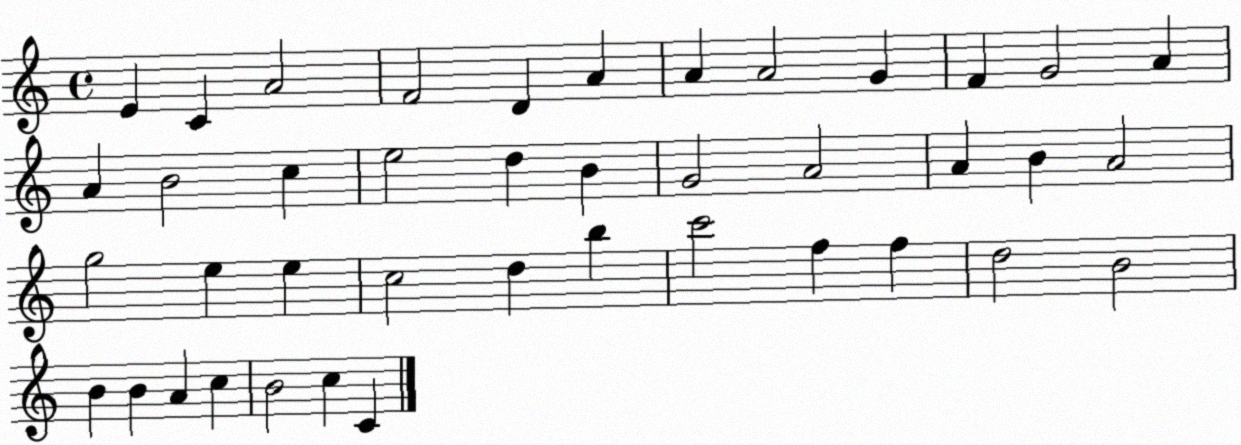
X:1
T:
M:C
L:1/8
K:C
E2 C2 A4 | F4 D2 A2 | A2 A4 G2 | F2 G4 A2 |
A2 B4 c2 | e4 d2 B2 | G4 A4 | A2 B2 A4 |
g4 e2 e2 | c4 d2 b2 | c'4 f2 f2 | d4 B4 |
B2 B2 A2 c2 | B4 c2 C2 |]